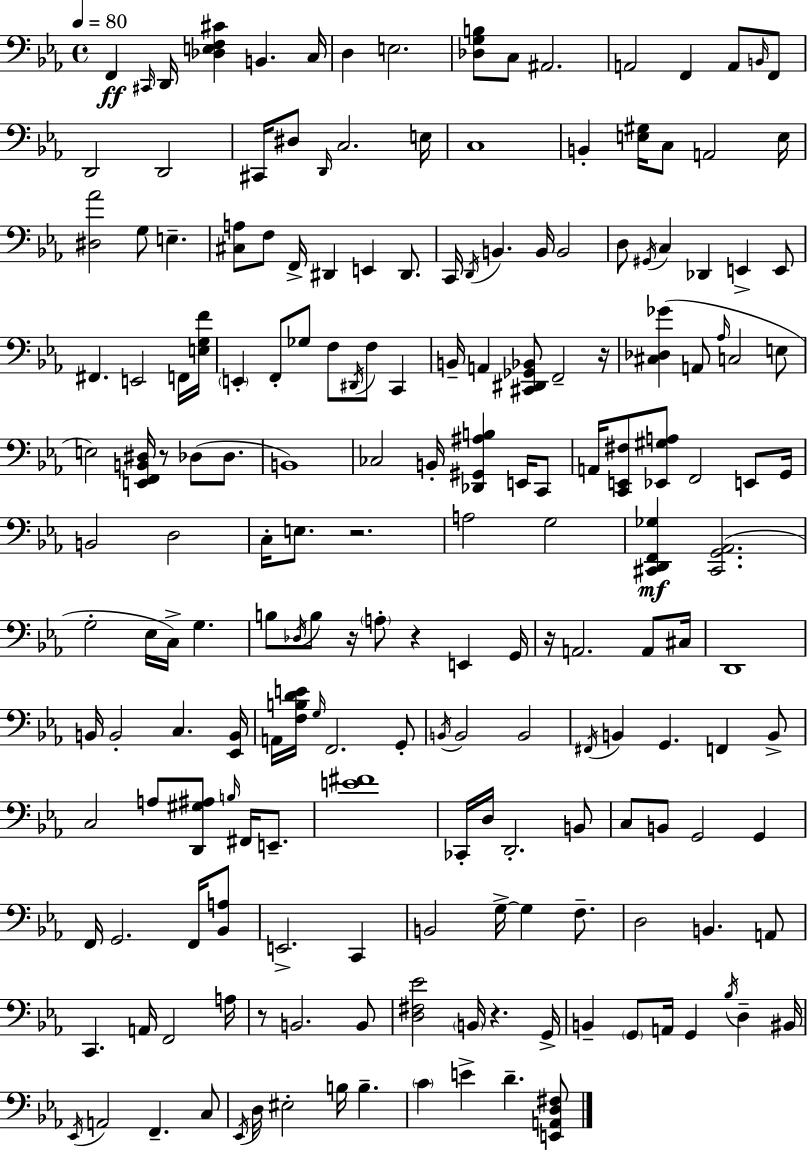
F2/q {C#2/s} D2/s [Db3,E3,F3,C#4]/q B2/q. C3/s D3/q E3/h. [Db3,G3,B3]/e C3/e A#2/h. A2/h F2/q A2/e {B2/s} F2/e D2/h D2/h C#2/s D#3/e {D2/s} C3/h. E3/s C3/w B2/q [E3,G#3]/s C3/e A2/h E3/s [D#3,Ab4]/h G3/e E3/q. [C#3,A3]/e F3/e F2/s D#2/q E2/q D#2/e. C2/s {D2/s} B2/q. B2/s B2/h D3/e {G#2/s} C3/q Db2/q E2/q E2/e F#2/q. E2/h F2/s [E3,G3,F4]/s E2/q F2/e Gb3/e F3/e {D#2/s} F3/e C2/q B2/s A2/q [C#2,D#2,Gb2,Bb2]/e F2/h R/s [C#3,Db3,Gb4]/q A2/e {Ab3/s} C3/h E3/e E3/h [E2,F2,B2,D#3]/s R/e Db3/e Db3/e. B2/w Cb3/h B2/s [Db2,G#2,A#3,B3]/q E2/s C2/e A2/s [C2,E2,F#3]/e [Eb2,G#3,A3]/e F2/h E2/e G2/s B2/h D3/h C3/s E3/e. R/h. A3/h G3/h [C#2,D2,F2,Gb3]/q [C#2,G2,Ab2]/h. G3/h Eb3/s C3/s G3/q. B3/e {Db3/s} B3/e R/s A3/e R/q E2/q G2/s R/s A2/h. A2/e C#3/s D2/w B2/s B2/h C3/q. [Eb2,B2]/s A2/s [F3,B3,D4,E4]/s {G3/s} F2/h. G2/e {B2/s} B2/h B2/h {F#2/s} B2/q G2/q. F2/q B2/e C3/h A3/e [D2,G#3,A#3]/e {B3/s} F#2/s E2/e. [E4,F#4]/w Cb2/s D3/s D2/h. B2/e C3/e B2/e G2/h G2/q F2/s G2/h. F2/s [Bb2,A3]/e E2/h. C2/q B2/h G3/s G3/q F3/e. D3/h B2/q. A2/e C2/q. A2/s F2/h A3/s R/e B2/h. B2/e [D3,F#3,Eb4]/h B2/s R/q. G2/s B2/q G2/e A2/s G2/q {Bb3/s} D3/q B#2/s {Eb2/s} A2/h F2/q. C3/e {Eb2/s} D3/s E#3/h B3/s B3/q. C4/q E4/q D4/q. [E2,A2,D3,F#3]/e